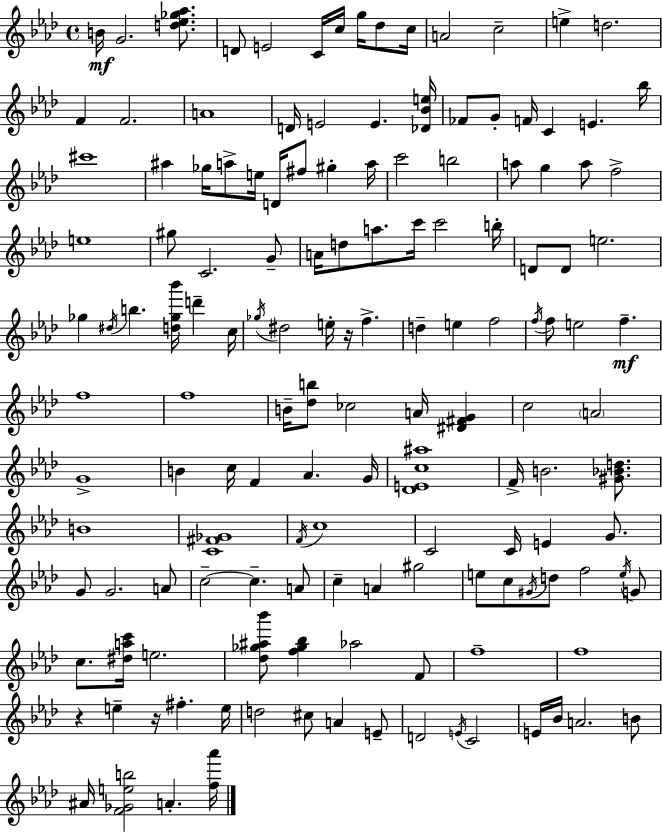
B4/s G4/h. [D5,Eb5,Gb5,Ab5]/e. D4/e E4/h C4/s C5/s G5/s Db5/e C5/s A4/h C5/h E5/q D5/h. F4/q F4/h. A4/w D4/s E4/h E4/q. [Db4,Bb4,E5]/s Fb4/e G4/e F4/s C4/q E4/q. Bb5/s C#6/w A#5/q Gb5/s A5/e E5/s D4/s F#5/e G#5/q A5/s C6/h B5/h A5/e G5/q A5/e F5/h E5/w G#5/e C4/h. G4/e A4/s D5/e A5/e. C6/s C6/h B5/s D4/e D4/e E5/h. Gb5/q {D#5/s} B5/q. [D5,Gb5,Bb6]/s D6/q C5/s {Gb5/s} D#5/h E5/s R/s F5/q. D5/q E5/q F5/h {F5/s} F5/e E5/h F5/q. F5/w F5/w B4/s [Db5,B5]/e Cb5/h A4/s [D#4,F#4,G4]/q C5/h A4/h G4/w B4/q C5/s F4/q Ab4/q. G4/s [Db4,E4,C5,A#5]/w F4/s B4/h. [G#4,Bb4,D5]/e. B4/w [C4,F#4,Gb4]/w {F4/s} C5/w C4/h C4/s E4/q G4/e. G4/e G4/h. A4/e C5/h C5/q. A4/e C5/q A4/q G#5/h E5/e C5/e {G#4/s} D5/e F5/h {E5/s} G4/e C5/e. [D#5,A5,C6]/s E5/h. [Db5,Gb5,A#5,Bb6]/e [F5,Gb5,Bb5]/q Ab5/h F4/e F5/w F5/w R/q E5/q R/s F#5/q. E5/s D5/h C#5/e A4/q E4/e D4/h {E4/s} C4/h E4/s Bb4/s A4/h. B4/e A#4/s [F4,Gb4,E5,B5]/h A4/q. [F5,Ab6]/s